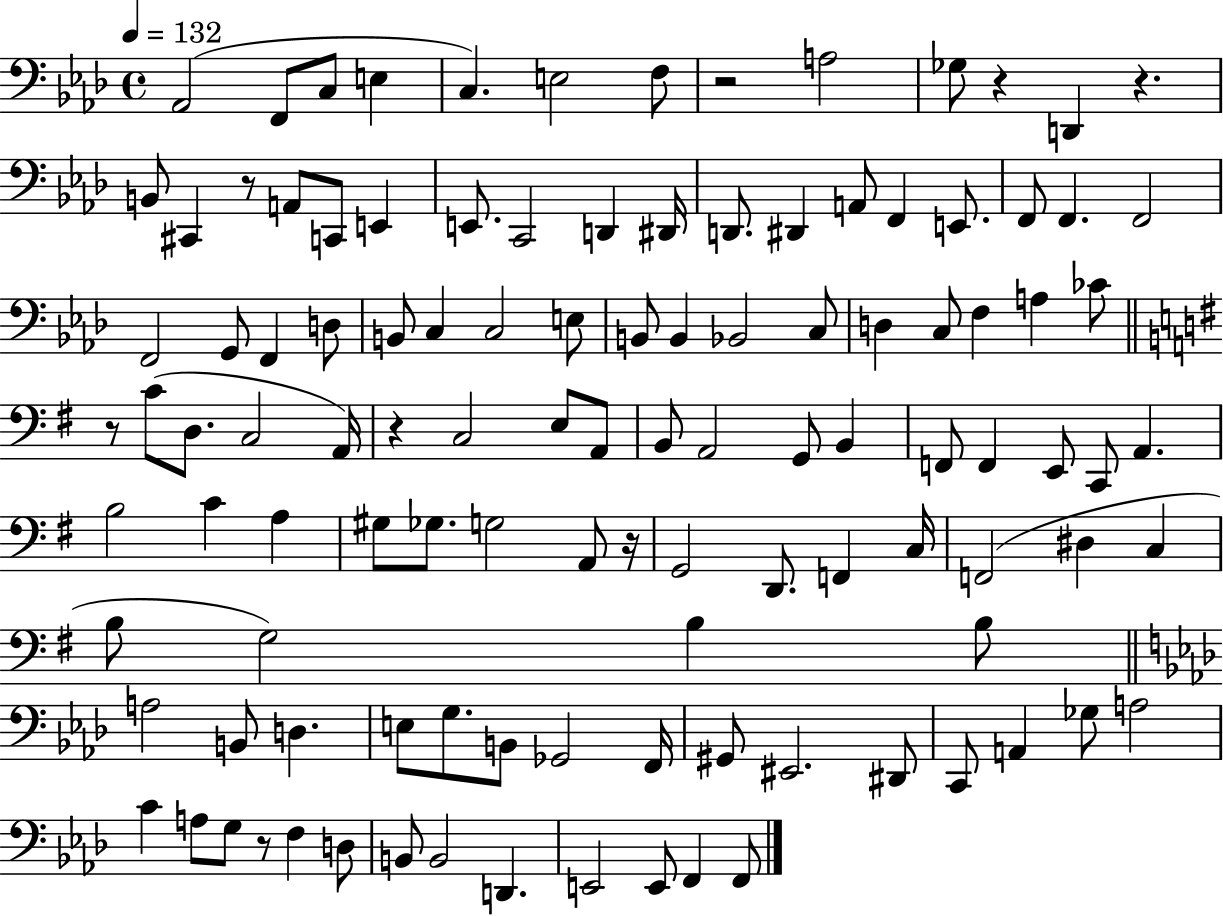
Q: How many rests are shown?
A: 8